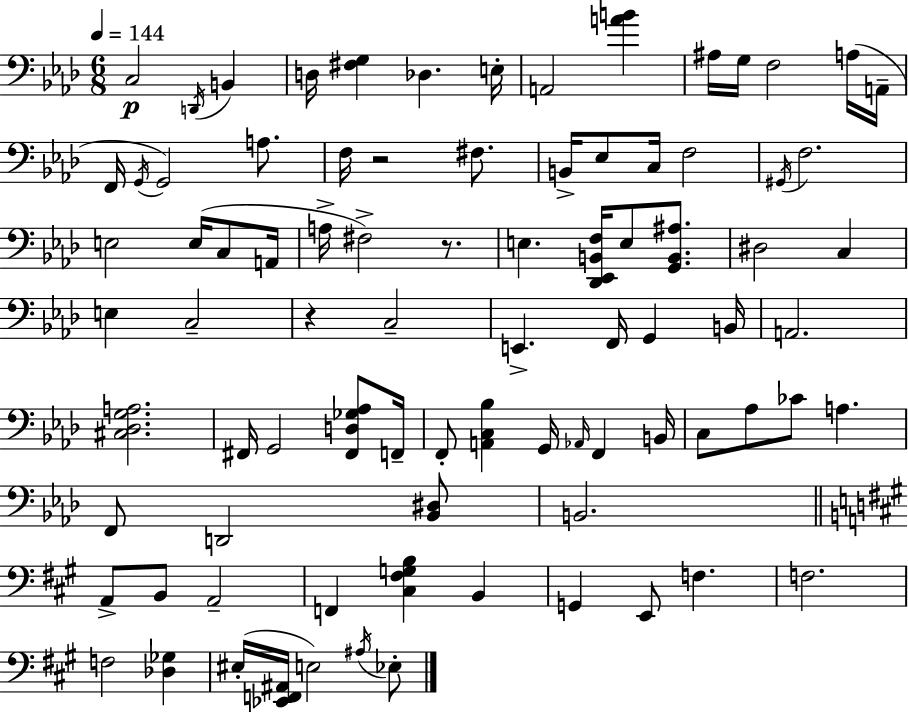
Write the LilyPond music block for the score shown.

{
  \clef bass
  \numericTimeSignature
  \time 6/8
  \key f \minor
  \tempo 4 = 144
  c2\p \acciaccatura { d,16 } b,4 | d16 <fis g>4 des4. e16-. | a,2 <a' b'>4 | ais16 g16 f2 a16( a,16-- | \break f,16 \acciaccatura { g,16 } g,2) a8. | f16 r2 fis8. | b,16-> ees8 c16 f2 | \acciaccatura { gis,16 } f2. | \break e2 e16( c8 a,16 | a16-> fis2->) r8. | e4. <des, ees, b, f>16 e8 <g, b, ais>8. | dis2 c4 | \break e4 c2-- | r4 c2-- | e,4.-> f,16 g,4 b,16 | a,2. | \break <cis des g a>2. | fis,16 g,2 <fis, d ges aes>8 f,16-- | f,8-. <a, c bes>4 g,16 \grace { aes,16 } f,4 b,16 | c8 aes8 ces'8 a4. | \break f,8 d,2 <bes, dis>8 | b,2. | \bar "||" \break \key a \major a,8-> b,8 a,2-- | f,4 <cis fis g b>4 b,4 | g,4 e,8 f4. | f2. | \break f2 <des ges>4 | eis16-.( <ees, f, ais,>16 e2) \acciaccatura { ais16 } ees8-. | \bar "|."
}